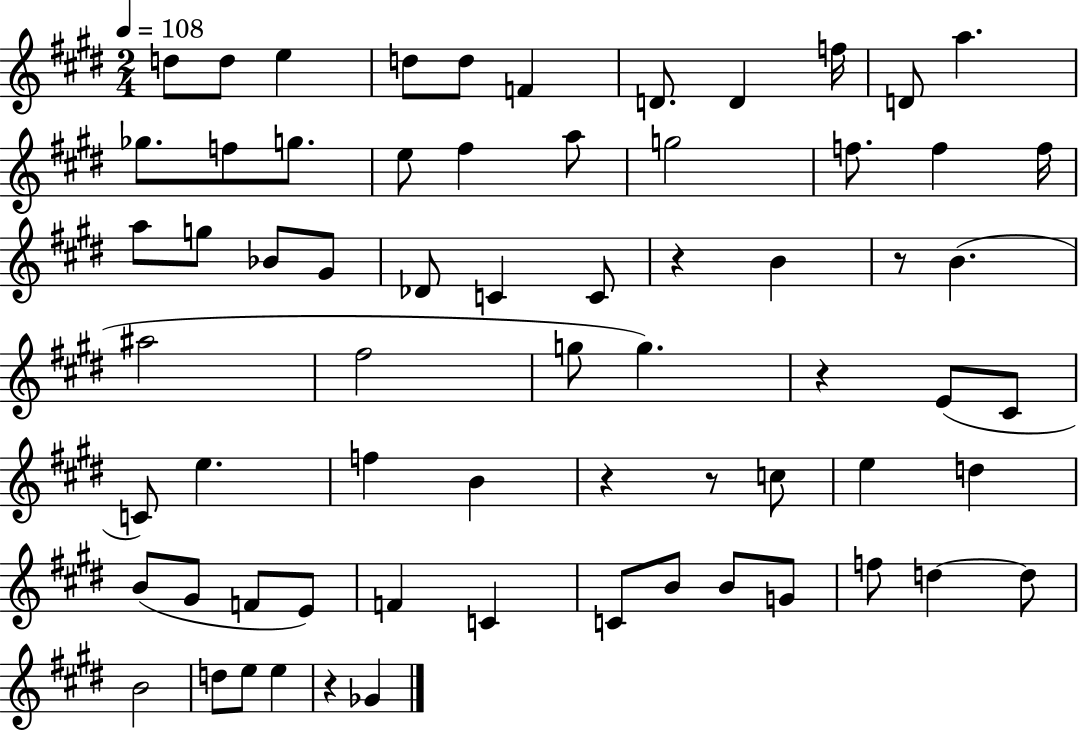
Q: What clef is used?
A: treble